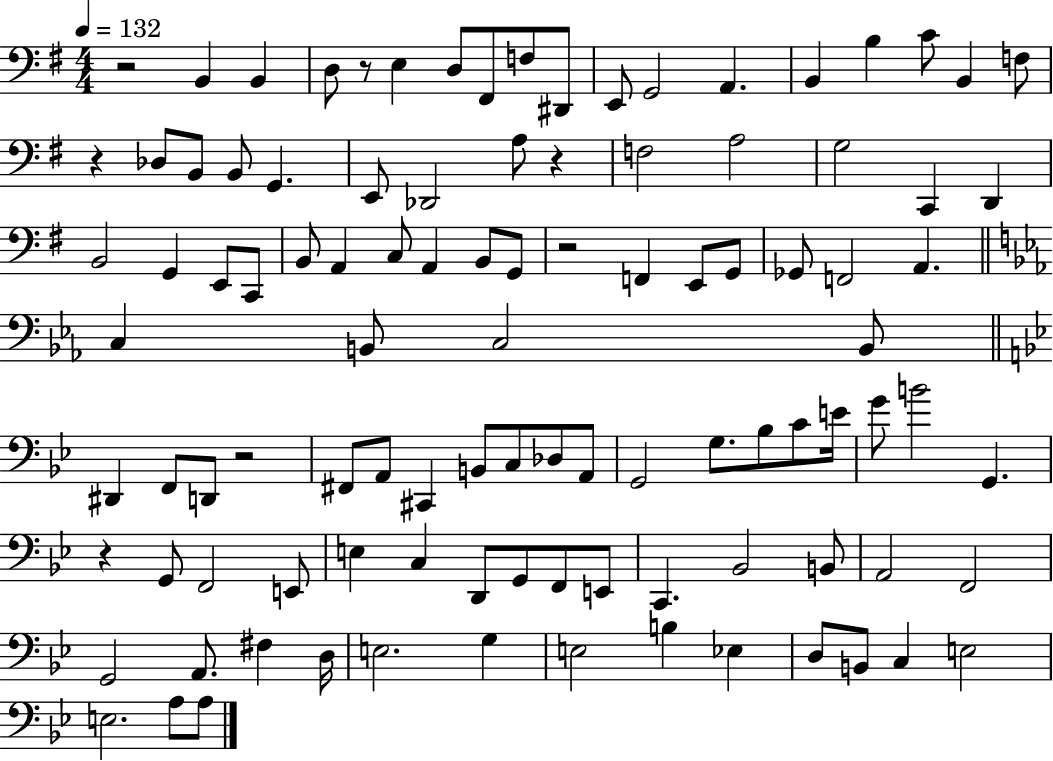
{
  \clef bass
  \numericTimeSignature
  \time 4/4
  \key g \major
  \tempo 4 = 132
  r2 b,4 b,4 | d8 r8 e4 d8 fis,8 f8 dis,8 | e,8 g,2 a,4. | b,4 b4 c'8 b,4 f8 | \break r4 des8 b,8 b,8 g,4. | e,8 des,2 a8 r4 | f2 a2 | g2 c,4 d,4 | \break b,2 g,4 e,8 c,8 | b,8 a,4 c8 a,4 b,8 g,8 | r2 f,4 e,8 g,8 | ges,8 f,2 a,4. | \break \bar "||" \break \key ees \major c4 b,8 c2 b,8 | \bar "||" \break \key bes \major dis,4 f,8 d,8 r2 | fis,8 a,8 cis,4 b,8 c8 des8 a,8 | g,2 g8. bes8 c'8 e'16 | g'8 b'2 g,4. | \break r4 g,8 f,2 e,8 | e4 c4 d,8 g,8 f,8 e,8 | c,4. bes,2 b,8 | a,2 f,2 | \break g,2 a,8. fis4 d16 | e2. g4 | e2 b4 ees4 | d8 b,8 c4 e2 | \break e2. a8 a8 | \bar "|."
}